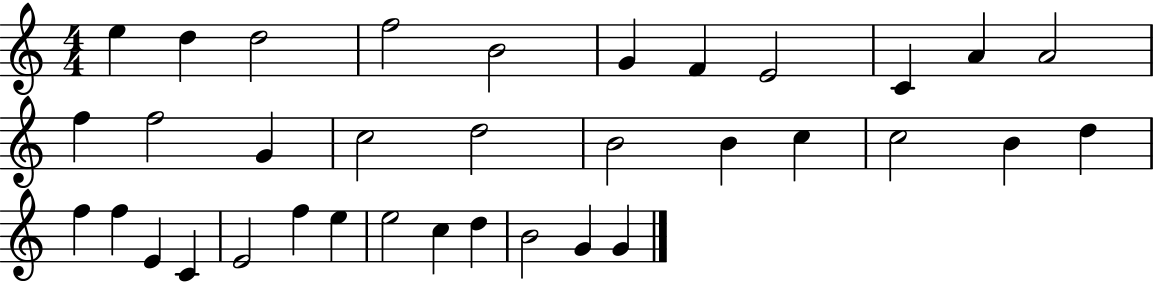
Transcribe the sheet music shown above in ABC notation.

X:1
T:
M:4/4
L:1/8
K:C
e2 d2 d4 | f4 B4 | G2 F2 E4 | C2 A2 A4 |
f2 f4 G2 | c4 d4 | B4 B2 c2 | c4 B2 d2 |
f2 f2 E2 C2 | E4 f2 e2 | e4 c2 d2 | B4 G2 G2 |]